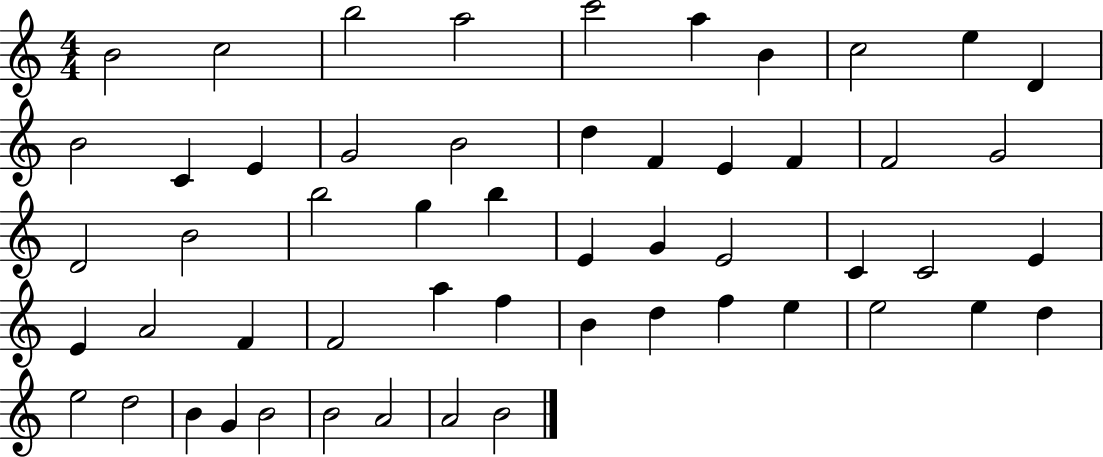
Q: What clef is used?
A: treble